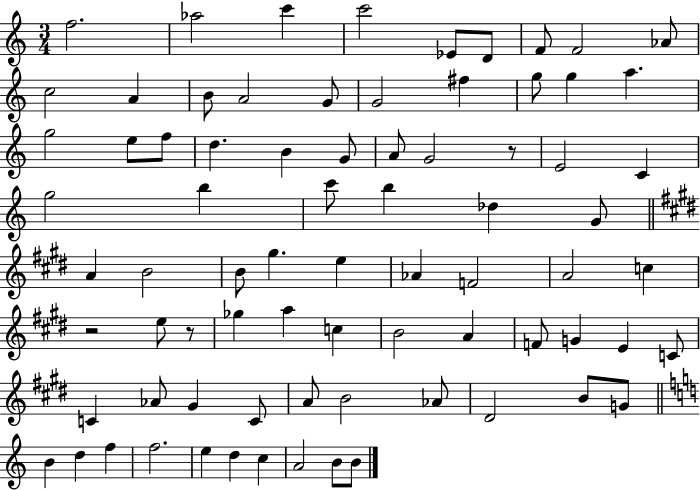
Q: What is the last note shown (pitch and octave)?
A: B4